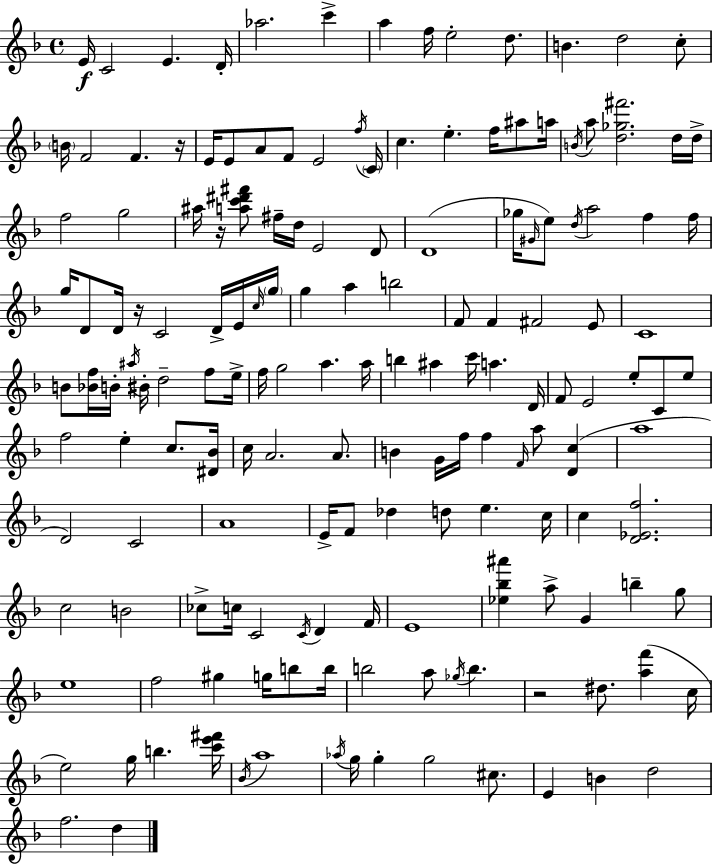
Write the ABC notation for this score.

X:1
T:
M:C
L:1/8
K:F
!f!E/2 C4 E3 .D/2 | _a6 !accent!c'2 | a2 f/2 .e4 d3/2 | =B3 d4 .c |
=B/2 F4 F3 z/2 | E/2 E A F E4 {/f/2} C/2 | c3 .e3 f/2 ^a =a/2 | {/=B/2} a [d_g^f']6 d/2 !accent!d/2 |
f4 g4 | ^a/2 z/2 [=ac'^d'^f'] !tenuto!^f/2 =d/2 E4 =D | (D8 | _g/2 {^G/2} e) {/d/2} a4 f2 f/2 |
g/2 D D/2 z/2 C4 !accent!D/2 E/2 {c/2} g/2 | g2 a2 =b4 | F F2 ^F4 E | C8 |
=B [_Bf]/2 .=B/2 {/^a/2} .^B/2 !tenuto!d4 f !accent!e/2 | f/2 g4 a3 a/2 | =b2 ^a2 c'/2 =a3 D/2 | F E4 .e C e |
f4 .e2 c3/2 [^DB]/2 | c/2 A6 A3/2 | =B2 G/2 f/2 f2 {F/2} a ([Dc]2 | a8 |
D4) C4 | A8 | !accent!E/2 F _d2 =d e3 c/2 | c2 [D_Ef]6 |
c4 =B4 | !accent!_c =c/2 =C4 {/=C/2} D2 F/2 | E8 | [_eb^a']2 !accent!=a G2 !tenuto!=b2 g |
e8 | f4 ^g2 =g/2 =b =b/2 | =b4 a {/_g/2} =b3 | z4 ^d3/2 ([af']2 c/2 |
e4) g/2 =b3 [c'e'^f']/2 | {/B/2} a8 | {/_a/2} g/2 .g2 g4 ^c3/2 | E2 =B2 d4 |
f6 d2 |]